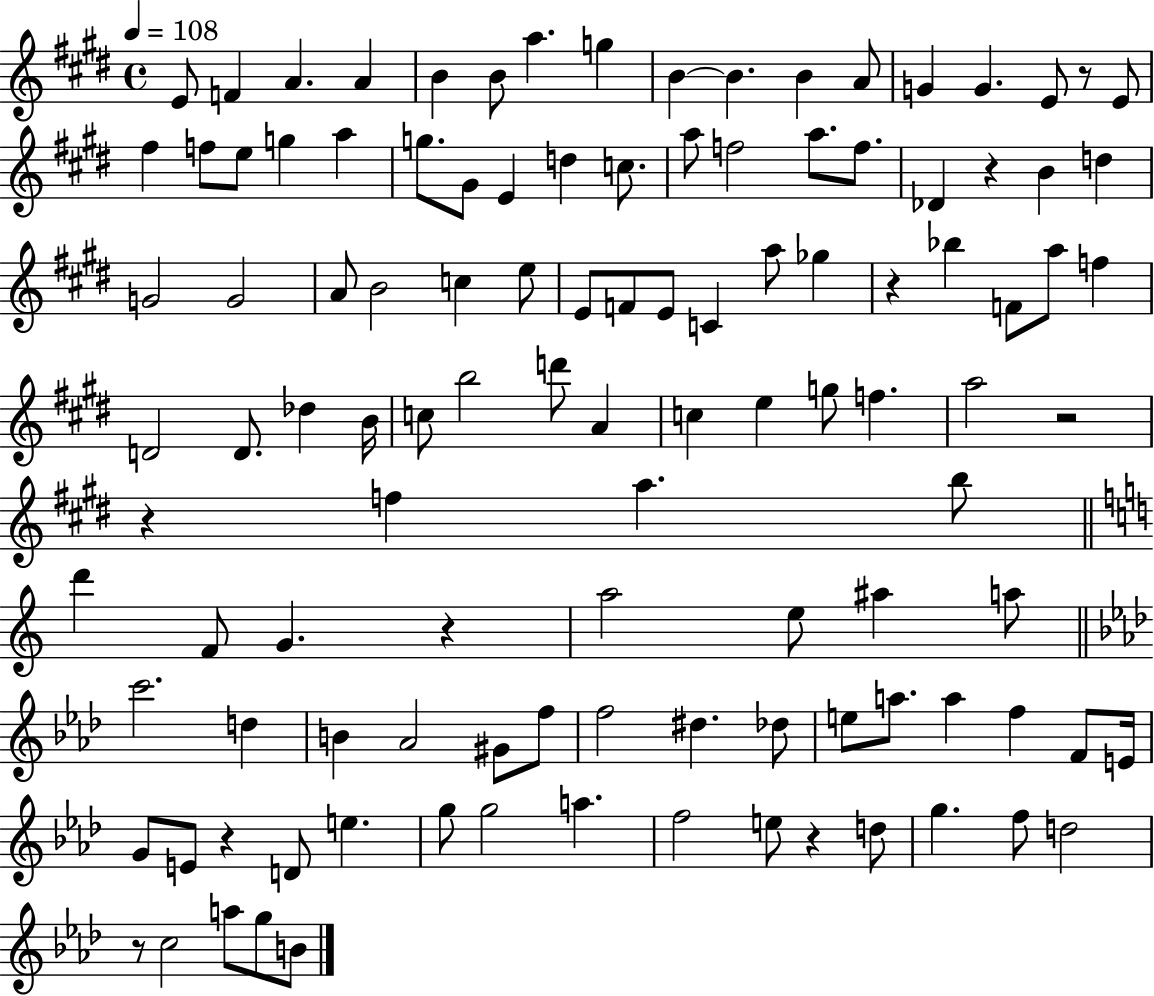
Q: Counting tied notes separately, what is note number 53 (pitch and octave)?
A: B4